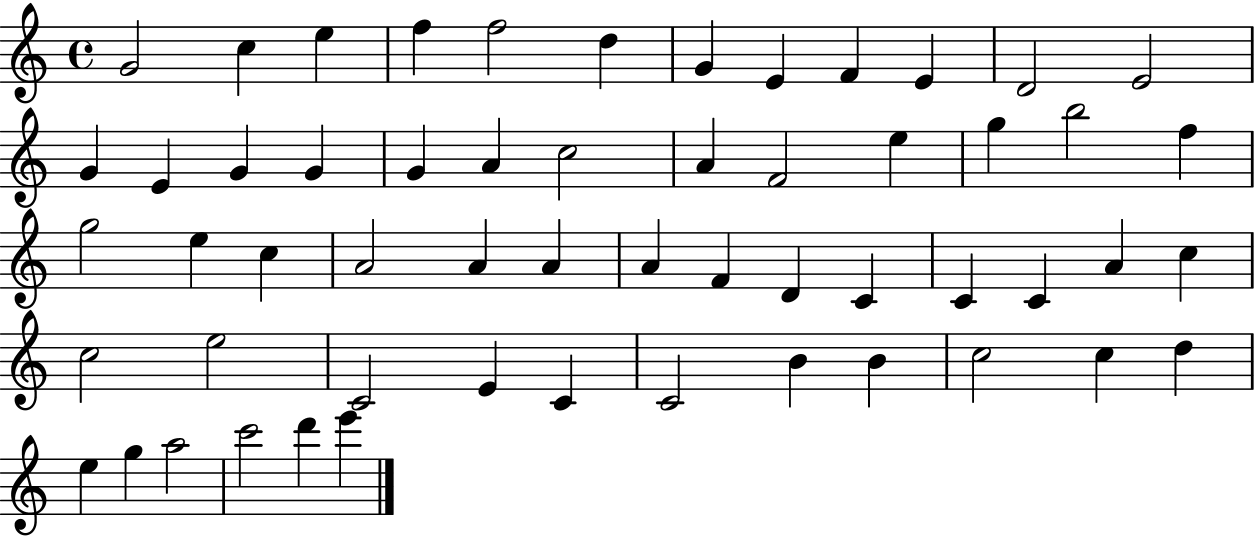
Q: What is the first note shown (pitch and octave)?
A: G4